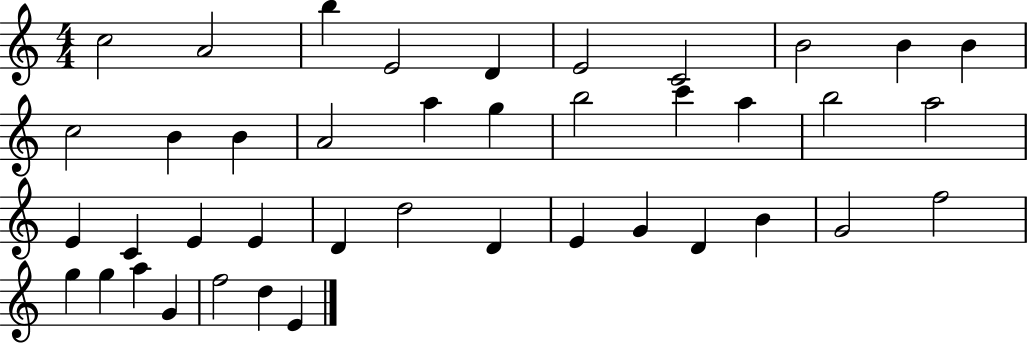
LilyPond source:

{
  \clef treble
  \numericTimeSignature
  \time 4/4
  \key c \major
  c''2 a'2 | b''4 e'2 d'4 | e'2 c'2 | b'2 b'4 b'4 | \break c''2 b'4 b'4 | a'2 a''4 g''4 | b''2 c'''4 a''4 | b''2 a''2 | \break e'4 c'4 e'4 e'4 | d'4 d''2 d'4 | e'4 g'4 d'4 b'4 | g'2 f''2 | \break g''4 g''4 a''4 g'4 | f''2 d''4 e'4 | \bar "|."
}